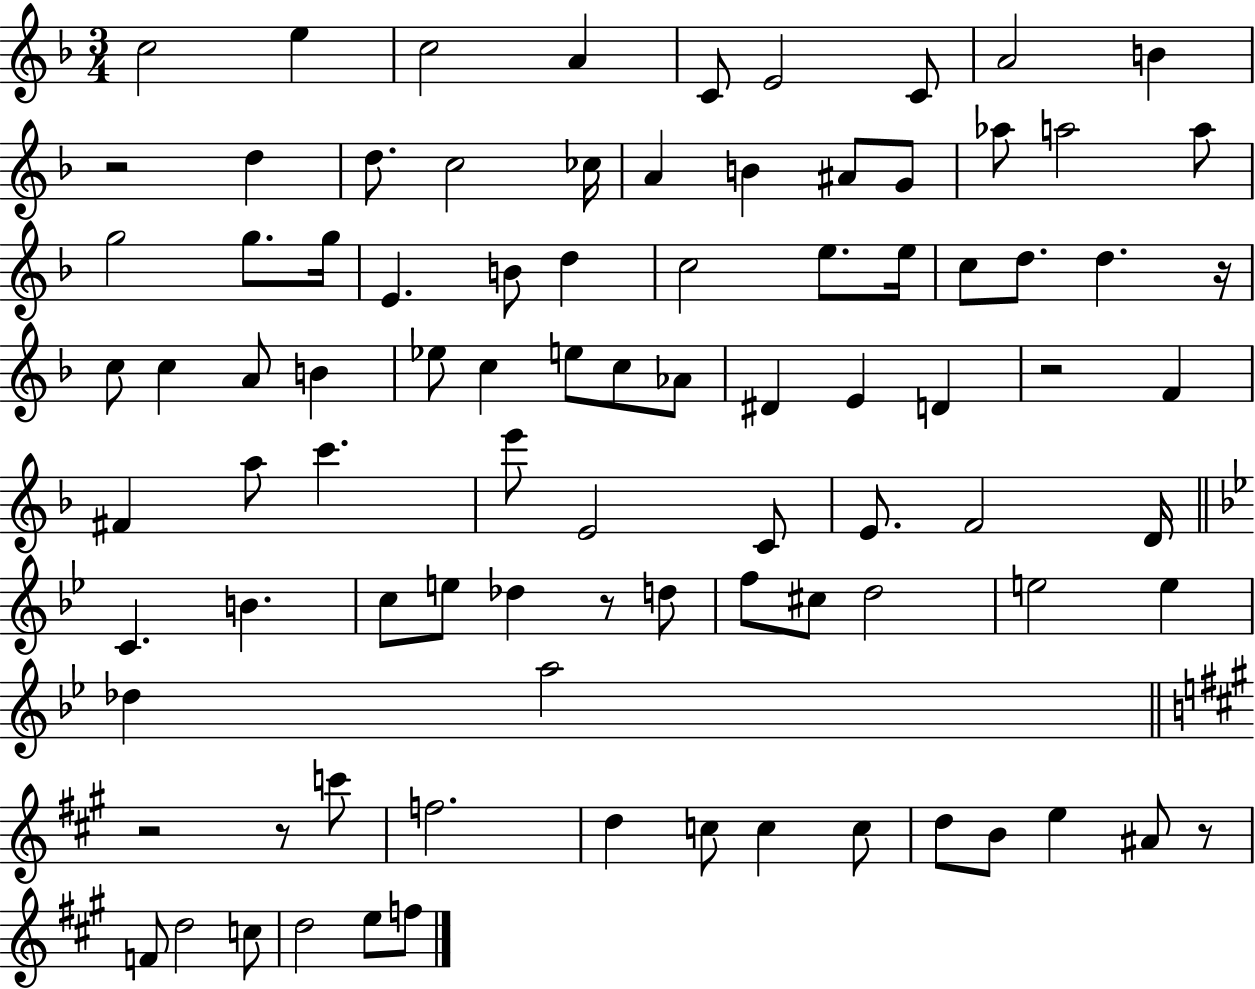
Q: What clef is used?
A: treble